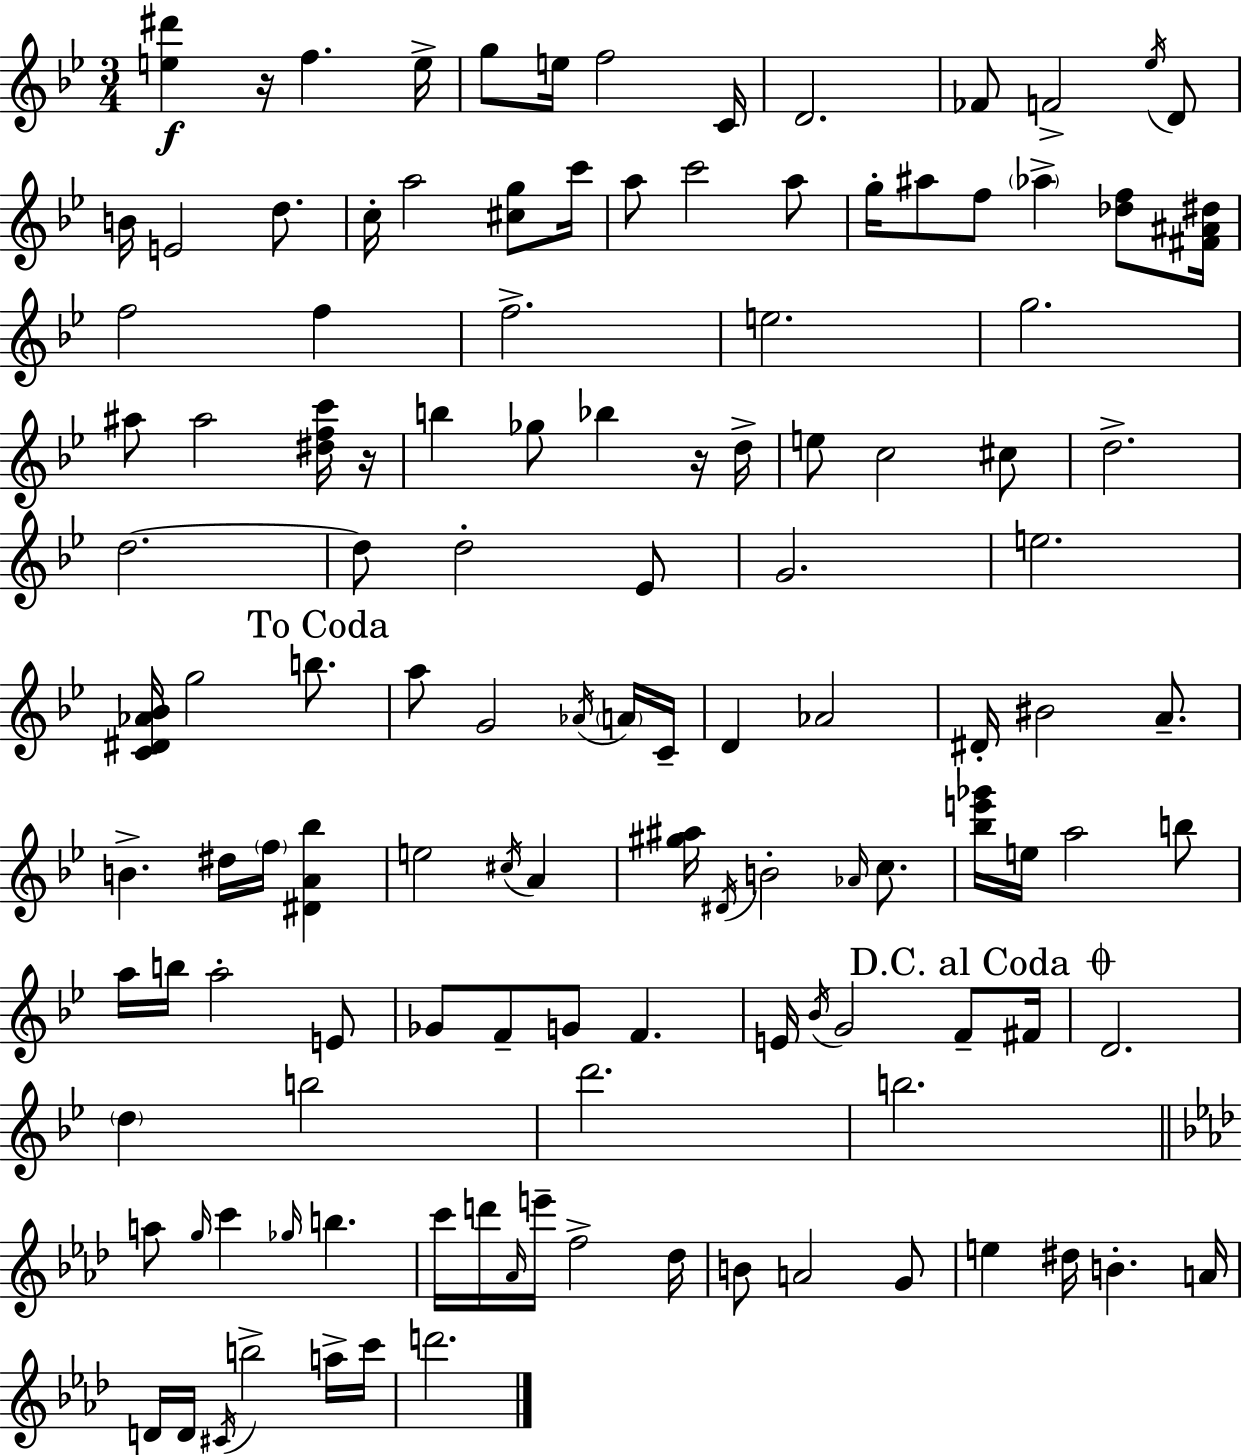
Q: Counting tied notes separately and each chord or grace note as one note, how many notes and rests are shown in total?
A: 125